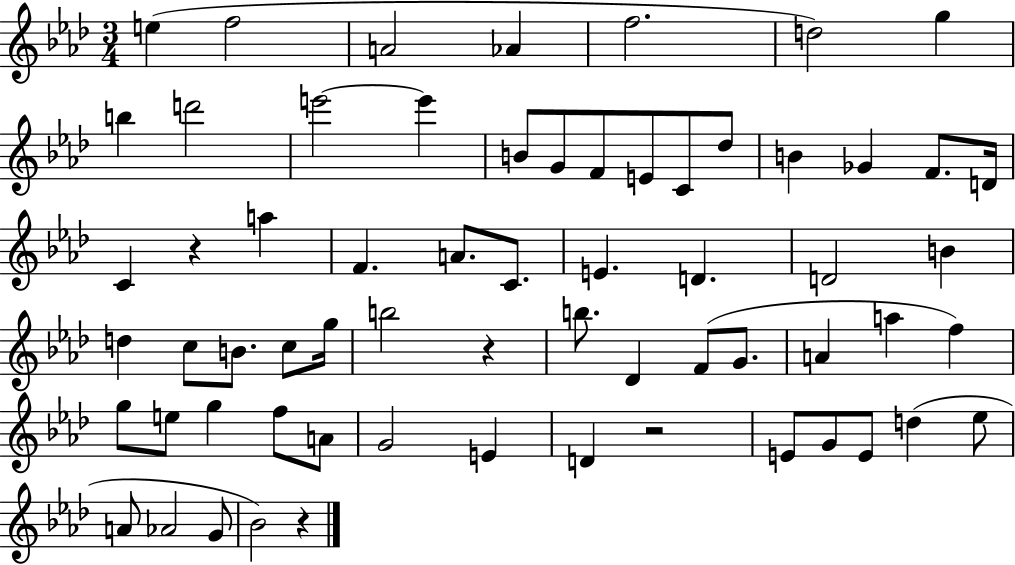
X:1
T:
M:3/4
L:1/8
K:Ab
(=e2 f4 | =A4 _A2 | f6 | =d4) g2 |
=b2 =d'4 | =e'4- =e'2 | =B G F =E C d | =B2 _G2 F3/2 =D/2 |
C2 z2 =a2 | F3 =A3/2 C3/2 | =E3 =D3 | =D4 =B2 |
=d2 c =B3/2 c g/2 | =b4 z2 | =b3/2 D2 (F G3/2 | =A2 =a2 f2) |
g =e g2 f =A | G4 =E2 | =D2 z4 | =E G =E (=d2 _e |
=A _A4 G | B4) z2 |]